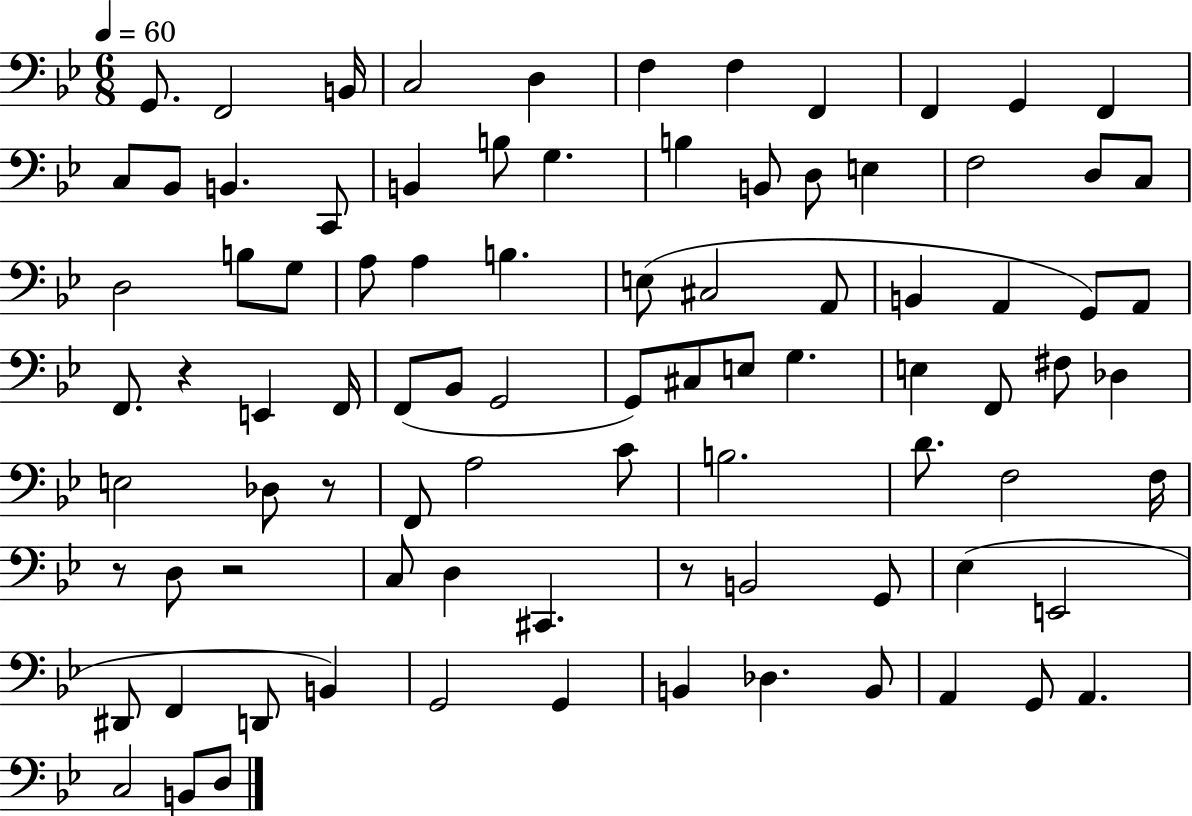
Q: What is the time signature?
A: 6/8